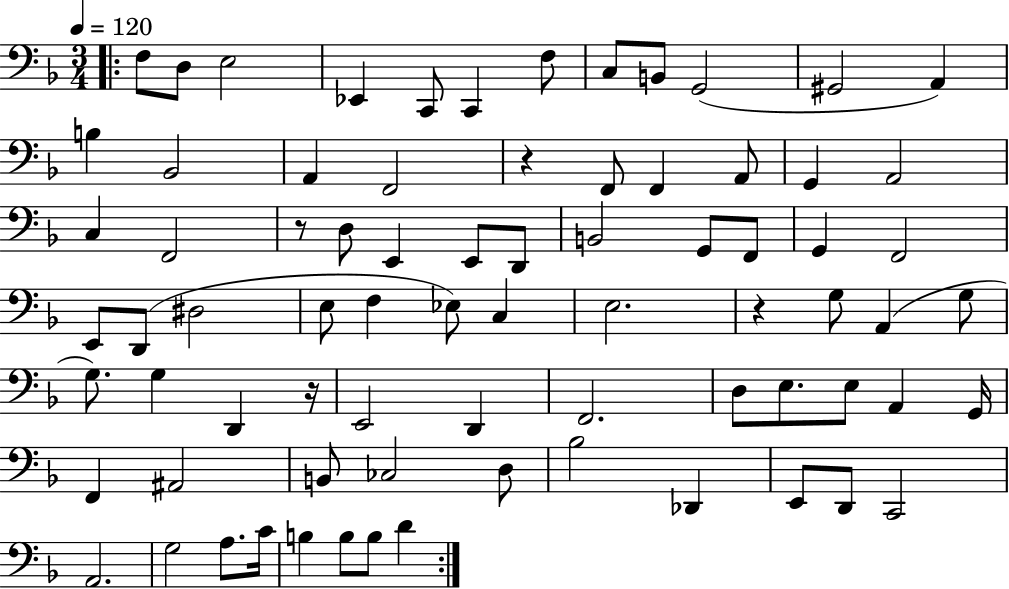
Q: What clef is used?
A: bass